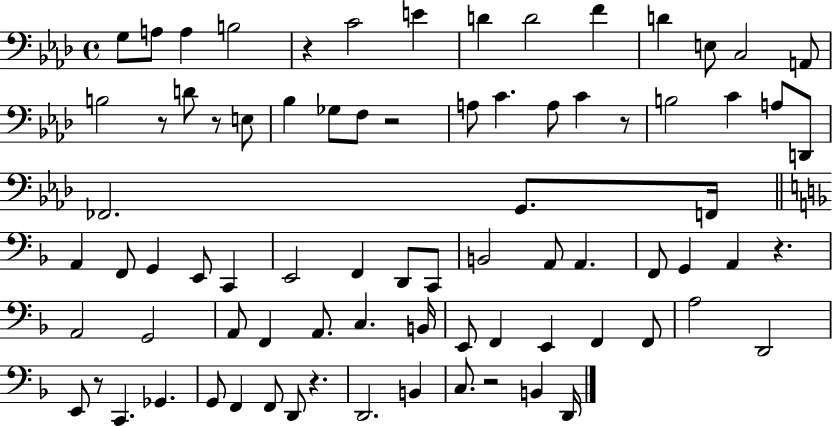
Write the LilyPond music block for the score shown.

{
  \clef bass
  \time 4/4
  \defaultTimeSignature
  \key aes \major
  g8 a8 a4 b2 | r4 c'2 e'4 | d'4 d'2 f'4 | d'4 e8 c2 a,8 | \break b2 r8 d'8 r8 e8 | bes4 ges8 f8 r2 | a8 c'4. a8 c'4 r8 | b2 c'4 a8 d,8 | \break fes,2. g,8. f,16 | \bar "||" \break \key d \minor a,4 f,8 g,4 e,8 c,4 | e,2 f,4 d,8 c,8 | b,2 a,8 a,4. | f,8 g,4 a,4 r4. | \break a,2 g,2 | a,8 f,4 a,8. c4. b,16 | e,8 f,4 e,4 f,4 f,8 | a2 d,2 | \break e,8 r8 c,4. ges,4. | g,8 f,4 f,8 d,8 r4. | d,2. b,4 | c8. r2 b,4 d,16 | \break \bar "|."
}